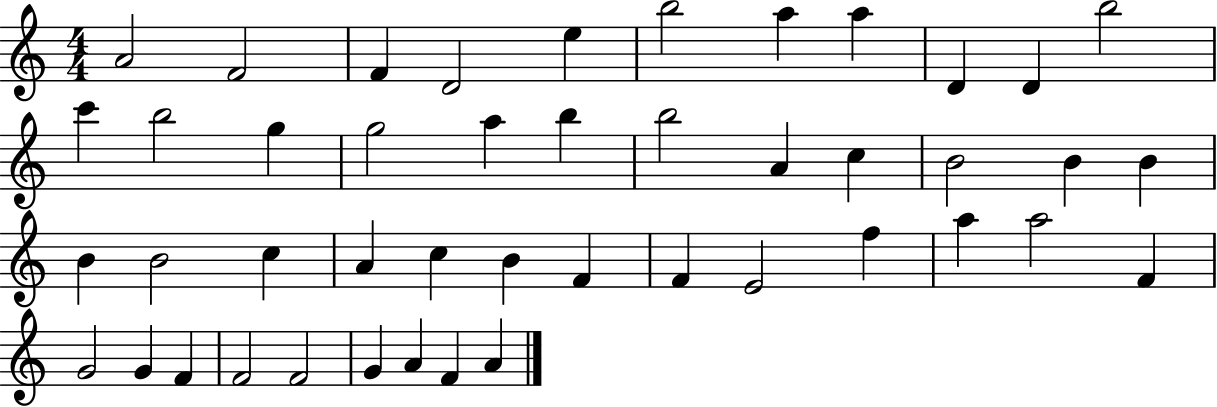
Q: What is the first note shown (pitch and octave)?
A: A4